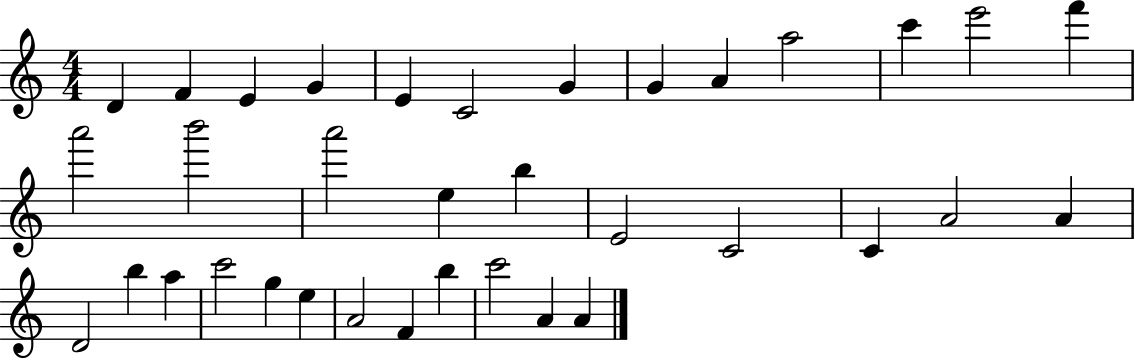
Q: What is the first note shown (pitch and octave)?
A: D4